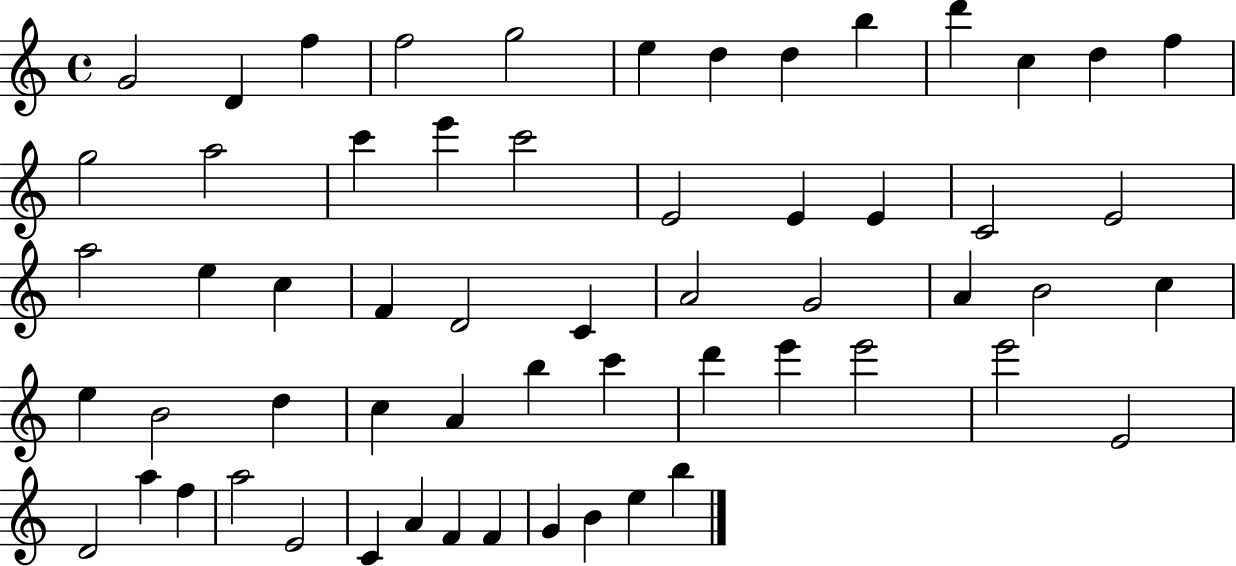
{
  \clef treble
  \time 4/4
  \defaultTimeSignature
  \key c \major
  g'2 d'4 f''4 | f''2 g''2 | e''4 d''4 d''4 b''4 | d'''4 c''4 d''4 f''4 | \break g''2 a''2 | c'''4 e'''4 c'''2 | e'2 e'4 e'4 | c'2 e'2 | \break a''2 e''4 c''4 | f'4 d'2 c'4 | a'2 g'2 | a'4 b'2 c''4 | \break e''4 b'2 d''4 | c''4 a'4 b''4 c'''4 | d'''4 e'''4 e'''2 | e'''2 e'2 | \break d'2 a''4 f''4 | a''2 e'2 | c'4 a'4 f'4 f'4 | g'4 b'4 e''4 b''4 | \break \bar "|."
}